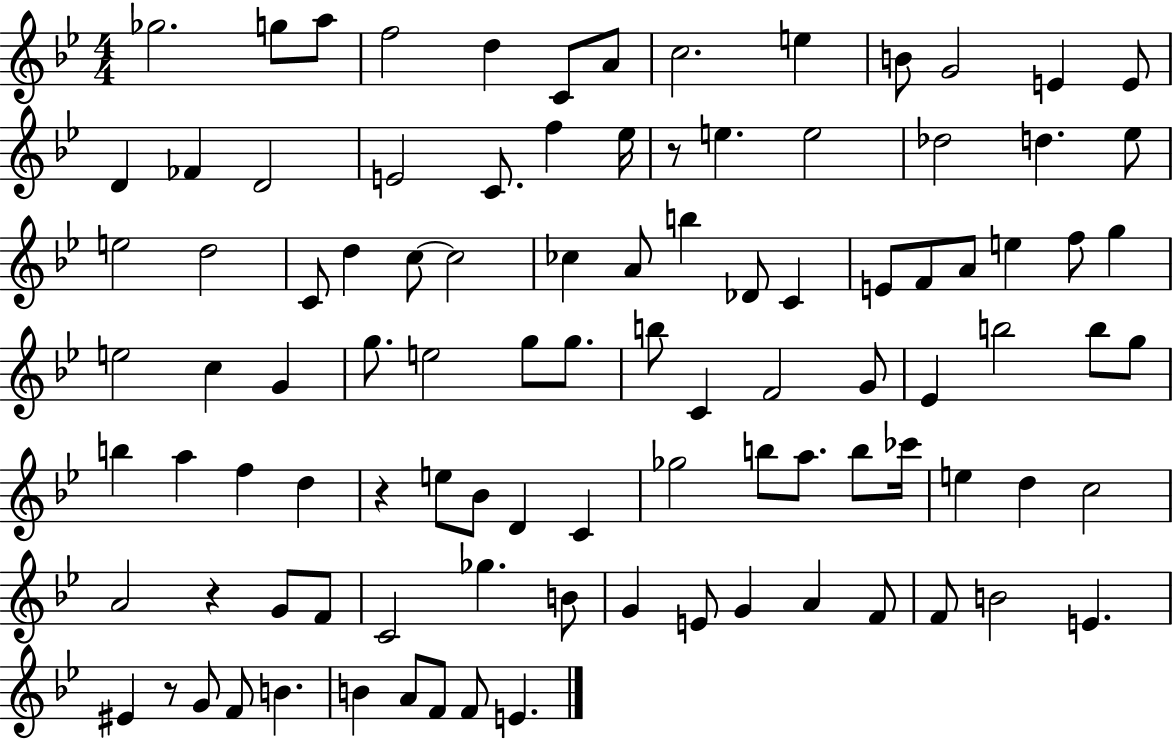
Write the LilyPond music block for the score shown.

{
  \clef treble
  \numericTimeSignature
  \time 4/4
  \key bes \major
  ges''2. g''8 a''8 | f''2 d''4 c'8 a'8 | c''2. e''4 | b'8 g'2 e'4 e'8 | \break d'4 fes'4 d'2 | e'2 c'8. f''4 ees''16 | r8 e''4. e''2 | des''2 d''4. ees''8 | \break e''2 d''2 | c'8 d''4 c''8~ c''2 | ces''4 a'8 b''4 des'8 c'4 | e'8 f'8 a'8 e''4 f''8 g''4 | \break e''2 c''4 g'4 | g''8. e''2 g''8 g''8. | b''8 c'4 f'2 g'8 | ees'4 b''2 b''8 g''8 | \break b''4 a''4 f''4 d''4 | r4 e''8 bes'8 d'4 c'4 | ges''2 b''8 a''8. b''8 ces'''16 | e''4 d''4 c''2 | \break a'2 r4 g'8 f'8 | c'2 ges''4. b'8 | g'4 e'8 g'4 a'4 f'8 | f'8 b'2 e'4. | \break eis'4 r8 g'8 f'8 b'4. | b'4 a'8 f'8 f'8 e'4. | \bar "|."
}